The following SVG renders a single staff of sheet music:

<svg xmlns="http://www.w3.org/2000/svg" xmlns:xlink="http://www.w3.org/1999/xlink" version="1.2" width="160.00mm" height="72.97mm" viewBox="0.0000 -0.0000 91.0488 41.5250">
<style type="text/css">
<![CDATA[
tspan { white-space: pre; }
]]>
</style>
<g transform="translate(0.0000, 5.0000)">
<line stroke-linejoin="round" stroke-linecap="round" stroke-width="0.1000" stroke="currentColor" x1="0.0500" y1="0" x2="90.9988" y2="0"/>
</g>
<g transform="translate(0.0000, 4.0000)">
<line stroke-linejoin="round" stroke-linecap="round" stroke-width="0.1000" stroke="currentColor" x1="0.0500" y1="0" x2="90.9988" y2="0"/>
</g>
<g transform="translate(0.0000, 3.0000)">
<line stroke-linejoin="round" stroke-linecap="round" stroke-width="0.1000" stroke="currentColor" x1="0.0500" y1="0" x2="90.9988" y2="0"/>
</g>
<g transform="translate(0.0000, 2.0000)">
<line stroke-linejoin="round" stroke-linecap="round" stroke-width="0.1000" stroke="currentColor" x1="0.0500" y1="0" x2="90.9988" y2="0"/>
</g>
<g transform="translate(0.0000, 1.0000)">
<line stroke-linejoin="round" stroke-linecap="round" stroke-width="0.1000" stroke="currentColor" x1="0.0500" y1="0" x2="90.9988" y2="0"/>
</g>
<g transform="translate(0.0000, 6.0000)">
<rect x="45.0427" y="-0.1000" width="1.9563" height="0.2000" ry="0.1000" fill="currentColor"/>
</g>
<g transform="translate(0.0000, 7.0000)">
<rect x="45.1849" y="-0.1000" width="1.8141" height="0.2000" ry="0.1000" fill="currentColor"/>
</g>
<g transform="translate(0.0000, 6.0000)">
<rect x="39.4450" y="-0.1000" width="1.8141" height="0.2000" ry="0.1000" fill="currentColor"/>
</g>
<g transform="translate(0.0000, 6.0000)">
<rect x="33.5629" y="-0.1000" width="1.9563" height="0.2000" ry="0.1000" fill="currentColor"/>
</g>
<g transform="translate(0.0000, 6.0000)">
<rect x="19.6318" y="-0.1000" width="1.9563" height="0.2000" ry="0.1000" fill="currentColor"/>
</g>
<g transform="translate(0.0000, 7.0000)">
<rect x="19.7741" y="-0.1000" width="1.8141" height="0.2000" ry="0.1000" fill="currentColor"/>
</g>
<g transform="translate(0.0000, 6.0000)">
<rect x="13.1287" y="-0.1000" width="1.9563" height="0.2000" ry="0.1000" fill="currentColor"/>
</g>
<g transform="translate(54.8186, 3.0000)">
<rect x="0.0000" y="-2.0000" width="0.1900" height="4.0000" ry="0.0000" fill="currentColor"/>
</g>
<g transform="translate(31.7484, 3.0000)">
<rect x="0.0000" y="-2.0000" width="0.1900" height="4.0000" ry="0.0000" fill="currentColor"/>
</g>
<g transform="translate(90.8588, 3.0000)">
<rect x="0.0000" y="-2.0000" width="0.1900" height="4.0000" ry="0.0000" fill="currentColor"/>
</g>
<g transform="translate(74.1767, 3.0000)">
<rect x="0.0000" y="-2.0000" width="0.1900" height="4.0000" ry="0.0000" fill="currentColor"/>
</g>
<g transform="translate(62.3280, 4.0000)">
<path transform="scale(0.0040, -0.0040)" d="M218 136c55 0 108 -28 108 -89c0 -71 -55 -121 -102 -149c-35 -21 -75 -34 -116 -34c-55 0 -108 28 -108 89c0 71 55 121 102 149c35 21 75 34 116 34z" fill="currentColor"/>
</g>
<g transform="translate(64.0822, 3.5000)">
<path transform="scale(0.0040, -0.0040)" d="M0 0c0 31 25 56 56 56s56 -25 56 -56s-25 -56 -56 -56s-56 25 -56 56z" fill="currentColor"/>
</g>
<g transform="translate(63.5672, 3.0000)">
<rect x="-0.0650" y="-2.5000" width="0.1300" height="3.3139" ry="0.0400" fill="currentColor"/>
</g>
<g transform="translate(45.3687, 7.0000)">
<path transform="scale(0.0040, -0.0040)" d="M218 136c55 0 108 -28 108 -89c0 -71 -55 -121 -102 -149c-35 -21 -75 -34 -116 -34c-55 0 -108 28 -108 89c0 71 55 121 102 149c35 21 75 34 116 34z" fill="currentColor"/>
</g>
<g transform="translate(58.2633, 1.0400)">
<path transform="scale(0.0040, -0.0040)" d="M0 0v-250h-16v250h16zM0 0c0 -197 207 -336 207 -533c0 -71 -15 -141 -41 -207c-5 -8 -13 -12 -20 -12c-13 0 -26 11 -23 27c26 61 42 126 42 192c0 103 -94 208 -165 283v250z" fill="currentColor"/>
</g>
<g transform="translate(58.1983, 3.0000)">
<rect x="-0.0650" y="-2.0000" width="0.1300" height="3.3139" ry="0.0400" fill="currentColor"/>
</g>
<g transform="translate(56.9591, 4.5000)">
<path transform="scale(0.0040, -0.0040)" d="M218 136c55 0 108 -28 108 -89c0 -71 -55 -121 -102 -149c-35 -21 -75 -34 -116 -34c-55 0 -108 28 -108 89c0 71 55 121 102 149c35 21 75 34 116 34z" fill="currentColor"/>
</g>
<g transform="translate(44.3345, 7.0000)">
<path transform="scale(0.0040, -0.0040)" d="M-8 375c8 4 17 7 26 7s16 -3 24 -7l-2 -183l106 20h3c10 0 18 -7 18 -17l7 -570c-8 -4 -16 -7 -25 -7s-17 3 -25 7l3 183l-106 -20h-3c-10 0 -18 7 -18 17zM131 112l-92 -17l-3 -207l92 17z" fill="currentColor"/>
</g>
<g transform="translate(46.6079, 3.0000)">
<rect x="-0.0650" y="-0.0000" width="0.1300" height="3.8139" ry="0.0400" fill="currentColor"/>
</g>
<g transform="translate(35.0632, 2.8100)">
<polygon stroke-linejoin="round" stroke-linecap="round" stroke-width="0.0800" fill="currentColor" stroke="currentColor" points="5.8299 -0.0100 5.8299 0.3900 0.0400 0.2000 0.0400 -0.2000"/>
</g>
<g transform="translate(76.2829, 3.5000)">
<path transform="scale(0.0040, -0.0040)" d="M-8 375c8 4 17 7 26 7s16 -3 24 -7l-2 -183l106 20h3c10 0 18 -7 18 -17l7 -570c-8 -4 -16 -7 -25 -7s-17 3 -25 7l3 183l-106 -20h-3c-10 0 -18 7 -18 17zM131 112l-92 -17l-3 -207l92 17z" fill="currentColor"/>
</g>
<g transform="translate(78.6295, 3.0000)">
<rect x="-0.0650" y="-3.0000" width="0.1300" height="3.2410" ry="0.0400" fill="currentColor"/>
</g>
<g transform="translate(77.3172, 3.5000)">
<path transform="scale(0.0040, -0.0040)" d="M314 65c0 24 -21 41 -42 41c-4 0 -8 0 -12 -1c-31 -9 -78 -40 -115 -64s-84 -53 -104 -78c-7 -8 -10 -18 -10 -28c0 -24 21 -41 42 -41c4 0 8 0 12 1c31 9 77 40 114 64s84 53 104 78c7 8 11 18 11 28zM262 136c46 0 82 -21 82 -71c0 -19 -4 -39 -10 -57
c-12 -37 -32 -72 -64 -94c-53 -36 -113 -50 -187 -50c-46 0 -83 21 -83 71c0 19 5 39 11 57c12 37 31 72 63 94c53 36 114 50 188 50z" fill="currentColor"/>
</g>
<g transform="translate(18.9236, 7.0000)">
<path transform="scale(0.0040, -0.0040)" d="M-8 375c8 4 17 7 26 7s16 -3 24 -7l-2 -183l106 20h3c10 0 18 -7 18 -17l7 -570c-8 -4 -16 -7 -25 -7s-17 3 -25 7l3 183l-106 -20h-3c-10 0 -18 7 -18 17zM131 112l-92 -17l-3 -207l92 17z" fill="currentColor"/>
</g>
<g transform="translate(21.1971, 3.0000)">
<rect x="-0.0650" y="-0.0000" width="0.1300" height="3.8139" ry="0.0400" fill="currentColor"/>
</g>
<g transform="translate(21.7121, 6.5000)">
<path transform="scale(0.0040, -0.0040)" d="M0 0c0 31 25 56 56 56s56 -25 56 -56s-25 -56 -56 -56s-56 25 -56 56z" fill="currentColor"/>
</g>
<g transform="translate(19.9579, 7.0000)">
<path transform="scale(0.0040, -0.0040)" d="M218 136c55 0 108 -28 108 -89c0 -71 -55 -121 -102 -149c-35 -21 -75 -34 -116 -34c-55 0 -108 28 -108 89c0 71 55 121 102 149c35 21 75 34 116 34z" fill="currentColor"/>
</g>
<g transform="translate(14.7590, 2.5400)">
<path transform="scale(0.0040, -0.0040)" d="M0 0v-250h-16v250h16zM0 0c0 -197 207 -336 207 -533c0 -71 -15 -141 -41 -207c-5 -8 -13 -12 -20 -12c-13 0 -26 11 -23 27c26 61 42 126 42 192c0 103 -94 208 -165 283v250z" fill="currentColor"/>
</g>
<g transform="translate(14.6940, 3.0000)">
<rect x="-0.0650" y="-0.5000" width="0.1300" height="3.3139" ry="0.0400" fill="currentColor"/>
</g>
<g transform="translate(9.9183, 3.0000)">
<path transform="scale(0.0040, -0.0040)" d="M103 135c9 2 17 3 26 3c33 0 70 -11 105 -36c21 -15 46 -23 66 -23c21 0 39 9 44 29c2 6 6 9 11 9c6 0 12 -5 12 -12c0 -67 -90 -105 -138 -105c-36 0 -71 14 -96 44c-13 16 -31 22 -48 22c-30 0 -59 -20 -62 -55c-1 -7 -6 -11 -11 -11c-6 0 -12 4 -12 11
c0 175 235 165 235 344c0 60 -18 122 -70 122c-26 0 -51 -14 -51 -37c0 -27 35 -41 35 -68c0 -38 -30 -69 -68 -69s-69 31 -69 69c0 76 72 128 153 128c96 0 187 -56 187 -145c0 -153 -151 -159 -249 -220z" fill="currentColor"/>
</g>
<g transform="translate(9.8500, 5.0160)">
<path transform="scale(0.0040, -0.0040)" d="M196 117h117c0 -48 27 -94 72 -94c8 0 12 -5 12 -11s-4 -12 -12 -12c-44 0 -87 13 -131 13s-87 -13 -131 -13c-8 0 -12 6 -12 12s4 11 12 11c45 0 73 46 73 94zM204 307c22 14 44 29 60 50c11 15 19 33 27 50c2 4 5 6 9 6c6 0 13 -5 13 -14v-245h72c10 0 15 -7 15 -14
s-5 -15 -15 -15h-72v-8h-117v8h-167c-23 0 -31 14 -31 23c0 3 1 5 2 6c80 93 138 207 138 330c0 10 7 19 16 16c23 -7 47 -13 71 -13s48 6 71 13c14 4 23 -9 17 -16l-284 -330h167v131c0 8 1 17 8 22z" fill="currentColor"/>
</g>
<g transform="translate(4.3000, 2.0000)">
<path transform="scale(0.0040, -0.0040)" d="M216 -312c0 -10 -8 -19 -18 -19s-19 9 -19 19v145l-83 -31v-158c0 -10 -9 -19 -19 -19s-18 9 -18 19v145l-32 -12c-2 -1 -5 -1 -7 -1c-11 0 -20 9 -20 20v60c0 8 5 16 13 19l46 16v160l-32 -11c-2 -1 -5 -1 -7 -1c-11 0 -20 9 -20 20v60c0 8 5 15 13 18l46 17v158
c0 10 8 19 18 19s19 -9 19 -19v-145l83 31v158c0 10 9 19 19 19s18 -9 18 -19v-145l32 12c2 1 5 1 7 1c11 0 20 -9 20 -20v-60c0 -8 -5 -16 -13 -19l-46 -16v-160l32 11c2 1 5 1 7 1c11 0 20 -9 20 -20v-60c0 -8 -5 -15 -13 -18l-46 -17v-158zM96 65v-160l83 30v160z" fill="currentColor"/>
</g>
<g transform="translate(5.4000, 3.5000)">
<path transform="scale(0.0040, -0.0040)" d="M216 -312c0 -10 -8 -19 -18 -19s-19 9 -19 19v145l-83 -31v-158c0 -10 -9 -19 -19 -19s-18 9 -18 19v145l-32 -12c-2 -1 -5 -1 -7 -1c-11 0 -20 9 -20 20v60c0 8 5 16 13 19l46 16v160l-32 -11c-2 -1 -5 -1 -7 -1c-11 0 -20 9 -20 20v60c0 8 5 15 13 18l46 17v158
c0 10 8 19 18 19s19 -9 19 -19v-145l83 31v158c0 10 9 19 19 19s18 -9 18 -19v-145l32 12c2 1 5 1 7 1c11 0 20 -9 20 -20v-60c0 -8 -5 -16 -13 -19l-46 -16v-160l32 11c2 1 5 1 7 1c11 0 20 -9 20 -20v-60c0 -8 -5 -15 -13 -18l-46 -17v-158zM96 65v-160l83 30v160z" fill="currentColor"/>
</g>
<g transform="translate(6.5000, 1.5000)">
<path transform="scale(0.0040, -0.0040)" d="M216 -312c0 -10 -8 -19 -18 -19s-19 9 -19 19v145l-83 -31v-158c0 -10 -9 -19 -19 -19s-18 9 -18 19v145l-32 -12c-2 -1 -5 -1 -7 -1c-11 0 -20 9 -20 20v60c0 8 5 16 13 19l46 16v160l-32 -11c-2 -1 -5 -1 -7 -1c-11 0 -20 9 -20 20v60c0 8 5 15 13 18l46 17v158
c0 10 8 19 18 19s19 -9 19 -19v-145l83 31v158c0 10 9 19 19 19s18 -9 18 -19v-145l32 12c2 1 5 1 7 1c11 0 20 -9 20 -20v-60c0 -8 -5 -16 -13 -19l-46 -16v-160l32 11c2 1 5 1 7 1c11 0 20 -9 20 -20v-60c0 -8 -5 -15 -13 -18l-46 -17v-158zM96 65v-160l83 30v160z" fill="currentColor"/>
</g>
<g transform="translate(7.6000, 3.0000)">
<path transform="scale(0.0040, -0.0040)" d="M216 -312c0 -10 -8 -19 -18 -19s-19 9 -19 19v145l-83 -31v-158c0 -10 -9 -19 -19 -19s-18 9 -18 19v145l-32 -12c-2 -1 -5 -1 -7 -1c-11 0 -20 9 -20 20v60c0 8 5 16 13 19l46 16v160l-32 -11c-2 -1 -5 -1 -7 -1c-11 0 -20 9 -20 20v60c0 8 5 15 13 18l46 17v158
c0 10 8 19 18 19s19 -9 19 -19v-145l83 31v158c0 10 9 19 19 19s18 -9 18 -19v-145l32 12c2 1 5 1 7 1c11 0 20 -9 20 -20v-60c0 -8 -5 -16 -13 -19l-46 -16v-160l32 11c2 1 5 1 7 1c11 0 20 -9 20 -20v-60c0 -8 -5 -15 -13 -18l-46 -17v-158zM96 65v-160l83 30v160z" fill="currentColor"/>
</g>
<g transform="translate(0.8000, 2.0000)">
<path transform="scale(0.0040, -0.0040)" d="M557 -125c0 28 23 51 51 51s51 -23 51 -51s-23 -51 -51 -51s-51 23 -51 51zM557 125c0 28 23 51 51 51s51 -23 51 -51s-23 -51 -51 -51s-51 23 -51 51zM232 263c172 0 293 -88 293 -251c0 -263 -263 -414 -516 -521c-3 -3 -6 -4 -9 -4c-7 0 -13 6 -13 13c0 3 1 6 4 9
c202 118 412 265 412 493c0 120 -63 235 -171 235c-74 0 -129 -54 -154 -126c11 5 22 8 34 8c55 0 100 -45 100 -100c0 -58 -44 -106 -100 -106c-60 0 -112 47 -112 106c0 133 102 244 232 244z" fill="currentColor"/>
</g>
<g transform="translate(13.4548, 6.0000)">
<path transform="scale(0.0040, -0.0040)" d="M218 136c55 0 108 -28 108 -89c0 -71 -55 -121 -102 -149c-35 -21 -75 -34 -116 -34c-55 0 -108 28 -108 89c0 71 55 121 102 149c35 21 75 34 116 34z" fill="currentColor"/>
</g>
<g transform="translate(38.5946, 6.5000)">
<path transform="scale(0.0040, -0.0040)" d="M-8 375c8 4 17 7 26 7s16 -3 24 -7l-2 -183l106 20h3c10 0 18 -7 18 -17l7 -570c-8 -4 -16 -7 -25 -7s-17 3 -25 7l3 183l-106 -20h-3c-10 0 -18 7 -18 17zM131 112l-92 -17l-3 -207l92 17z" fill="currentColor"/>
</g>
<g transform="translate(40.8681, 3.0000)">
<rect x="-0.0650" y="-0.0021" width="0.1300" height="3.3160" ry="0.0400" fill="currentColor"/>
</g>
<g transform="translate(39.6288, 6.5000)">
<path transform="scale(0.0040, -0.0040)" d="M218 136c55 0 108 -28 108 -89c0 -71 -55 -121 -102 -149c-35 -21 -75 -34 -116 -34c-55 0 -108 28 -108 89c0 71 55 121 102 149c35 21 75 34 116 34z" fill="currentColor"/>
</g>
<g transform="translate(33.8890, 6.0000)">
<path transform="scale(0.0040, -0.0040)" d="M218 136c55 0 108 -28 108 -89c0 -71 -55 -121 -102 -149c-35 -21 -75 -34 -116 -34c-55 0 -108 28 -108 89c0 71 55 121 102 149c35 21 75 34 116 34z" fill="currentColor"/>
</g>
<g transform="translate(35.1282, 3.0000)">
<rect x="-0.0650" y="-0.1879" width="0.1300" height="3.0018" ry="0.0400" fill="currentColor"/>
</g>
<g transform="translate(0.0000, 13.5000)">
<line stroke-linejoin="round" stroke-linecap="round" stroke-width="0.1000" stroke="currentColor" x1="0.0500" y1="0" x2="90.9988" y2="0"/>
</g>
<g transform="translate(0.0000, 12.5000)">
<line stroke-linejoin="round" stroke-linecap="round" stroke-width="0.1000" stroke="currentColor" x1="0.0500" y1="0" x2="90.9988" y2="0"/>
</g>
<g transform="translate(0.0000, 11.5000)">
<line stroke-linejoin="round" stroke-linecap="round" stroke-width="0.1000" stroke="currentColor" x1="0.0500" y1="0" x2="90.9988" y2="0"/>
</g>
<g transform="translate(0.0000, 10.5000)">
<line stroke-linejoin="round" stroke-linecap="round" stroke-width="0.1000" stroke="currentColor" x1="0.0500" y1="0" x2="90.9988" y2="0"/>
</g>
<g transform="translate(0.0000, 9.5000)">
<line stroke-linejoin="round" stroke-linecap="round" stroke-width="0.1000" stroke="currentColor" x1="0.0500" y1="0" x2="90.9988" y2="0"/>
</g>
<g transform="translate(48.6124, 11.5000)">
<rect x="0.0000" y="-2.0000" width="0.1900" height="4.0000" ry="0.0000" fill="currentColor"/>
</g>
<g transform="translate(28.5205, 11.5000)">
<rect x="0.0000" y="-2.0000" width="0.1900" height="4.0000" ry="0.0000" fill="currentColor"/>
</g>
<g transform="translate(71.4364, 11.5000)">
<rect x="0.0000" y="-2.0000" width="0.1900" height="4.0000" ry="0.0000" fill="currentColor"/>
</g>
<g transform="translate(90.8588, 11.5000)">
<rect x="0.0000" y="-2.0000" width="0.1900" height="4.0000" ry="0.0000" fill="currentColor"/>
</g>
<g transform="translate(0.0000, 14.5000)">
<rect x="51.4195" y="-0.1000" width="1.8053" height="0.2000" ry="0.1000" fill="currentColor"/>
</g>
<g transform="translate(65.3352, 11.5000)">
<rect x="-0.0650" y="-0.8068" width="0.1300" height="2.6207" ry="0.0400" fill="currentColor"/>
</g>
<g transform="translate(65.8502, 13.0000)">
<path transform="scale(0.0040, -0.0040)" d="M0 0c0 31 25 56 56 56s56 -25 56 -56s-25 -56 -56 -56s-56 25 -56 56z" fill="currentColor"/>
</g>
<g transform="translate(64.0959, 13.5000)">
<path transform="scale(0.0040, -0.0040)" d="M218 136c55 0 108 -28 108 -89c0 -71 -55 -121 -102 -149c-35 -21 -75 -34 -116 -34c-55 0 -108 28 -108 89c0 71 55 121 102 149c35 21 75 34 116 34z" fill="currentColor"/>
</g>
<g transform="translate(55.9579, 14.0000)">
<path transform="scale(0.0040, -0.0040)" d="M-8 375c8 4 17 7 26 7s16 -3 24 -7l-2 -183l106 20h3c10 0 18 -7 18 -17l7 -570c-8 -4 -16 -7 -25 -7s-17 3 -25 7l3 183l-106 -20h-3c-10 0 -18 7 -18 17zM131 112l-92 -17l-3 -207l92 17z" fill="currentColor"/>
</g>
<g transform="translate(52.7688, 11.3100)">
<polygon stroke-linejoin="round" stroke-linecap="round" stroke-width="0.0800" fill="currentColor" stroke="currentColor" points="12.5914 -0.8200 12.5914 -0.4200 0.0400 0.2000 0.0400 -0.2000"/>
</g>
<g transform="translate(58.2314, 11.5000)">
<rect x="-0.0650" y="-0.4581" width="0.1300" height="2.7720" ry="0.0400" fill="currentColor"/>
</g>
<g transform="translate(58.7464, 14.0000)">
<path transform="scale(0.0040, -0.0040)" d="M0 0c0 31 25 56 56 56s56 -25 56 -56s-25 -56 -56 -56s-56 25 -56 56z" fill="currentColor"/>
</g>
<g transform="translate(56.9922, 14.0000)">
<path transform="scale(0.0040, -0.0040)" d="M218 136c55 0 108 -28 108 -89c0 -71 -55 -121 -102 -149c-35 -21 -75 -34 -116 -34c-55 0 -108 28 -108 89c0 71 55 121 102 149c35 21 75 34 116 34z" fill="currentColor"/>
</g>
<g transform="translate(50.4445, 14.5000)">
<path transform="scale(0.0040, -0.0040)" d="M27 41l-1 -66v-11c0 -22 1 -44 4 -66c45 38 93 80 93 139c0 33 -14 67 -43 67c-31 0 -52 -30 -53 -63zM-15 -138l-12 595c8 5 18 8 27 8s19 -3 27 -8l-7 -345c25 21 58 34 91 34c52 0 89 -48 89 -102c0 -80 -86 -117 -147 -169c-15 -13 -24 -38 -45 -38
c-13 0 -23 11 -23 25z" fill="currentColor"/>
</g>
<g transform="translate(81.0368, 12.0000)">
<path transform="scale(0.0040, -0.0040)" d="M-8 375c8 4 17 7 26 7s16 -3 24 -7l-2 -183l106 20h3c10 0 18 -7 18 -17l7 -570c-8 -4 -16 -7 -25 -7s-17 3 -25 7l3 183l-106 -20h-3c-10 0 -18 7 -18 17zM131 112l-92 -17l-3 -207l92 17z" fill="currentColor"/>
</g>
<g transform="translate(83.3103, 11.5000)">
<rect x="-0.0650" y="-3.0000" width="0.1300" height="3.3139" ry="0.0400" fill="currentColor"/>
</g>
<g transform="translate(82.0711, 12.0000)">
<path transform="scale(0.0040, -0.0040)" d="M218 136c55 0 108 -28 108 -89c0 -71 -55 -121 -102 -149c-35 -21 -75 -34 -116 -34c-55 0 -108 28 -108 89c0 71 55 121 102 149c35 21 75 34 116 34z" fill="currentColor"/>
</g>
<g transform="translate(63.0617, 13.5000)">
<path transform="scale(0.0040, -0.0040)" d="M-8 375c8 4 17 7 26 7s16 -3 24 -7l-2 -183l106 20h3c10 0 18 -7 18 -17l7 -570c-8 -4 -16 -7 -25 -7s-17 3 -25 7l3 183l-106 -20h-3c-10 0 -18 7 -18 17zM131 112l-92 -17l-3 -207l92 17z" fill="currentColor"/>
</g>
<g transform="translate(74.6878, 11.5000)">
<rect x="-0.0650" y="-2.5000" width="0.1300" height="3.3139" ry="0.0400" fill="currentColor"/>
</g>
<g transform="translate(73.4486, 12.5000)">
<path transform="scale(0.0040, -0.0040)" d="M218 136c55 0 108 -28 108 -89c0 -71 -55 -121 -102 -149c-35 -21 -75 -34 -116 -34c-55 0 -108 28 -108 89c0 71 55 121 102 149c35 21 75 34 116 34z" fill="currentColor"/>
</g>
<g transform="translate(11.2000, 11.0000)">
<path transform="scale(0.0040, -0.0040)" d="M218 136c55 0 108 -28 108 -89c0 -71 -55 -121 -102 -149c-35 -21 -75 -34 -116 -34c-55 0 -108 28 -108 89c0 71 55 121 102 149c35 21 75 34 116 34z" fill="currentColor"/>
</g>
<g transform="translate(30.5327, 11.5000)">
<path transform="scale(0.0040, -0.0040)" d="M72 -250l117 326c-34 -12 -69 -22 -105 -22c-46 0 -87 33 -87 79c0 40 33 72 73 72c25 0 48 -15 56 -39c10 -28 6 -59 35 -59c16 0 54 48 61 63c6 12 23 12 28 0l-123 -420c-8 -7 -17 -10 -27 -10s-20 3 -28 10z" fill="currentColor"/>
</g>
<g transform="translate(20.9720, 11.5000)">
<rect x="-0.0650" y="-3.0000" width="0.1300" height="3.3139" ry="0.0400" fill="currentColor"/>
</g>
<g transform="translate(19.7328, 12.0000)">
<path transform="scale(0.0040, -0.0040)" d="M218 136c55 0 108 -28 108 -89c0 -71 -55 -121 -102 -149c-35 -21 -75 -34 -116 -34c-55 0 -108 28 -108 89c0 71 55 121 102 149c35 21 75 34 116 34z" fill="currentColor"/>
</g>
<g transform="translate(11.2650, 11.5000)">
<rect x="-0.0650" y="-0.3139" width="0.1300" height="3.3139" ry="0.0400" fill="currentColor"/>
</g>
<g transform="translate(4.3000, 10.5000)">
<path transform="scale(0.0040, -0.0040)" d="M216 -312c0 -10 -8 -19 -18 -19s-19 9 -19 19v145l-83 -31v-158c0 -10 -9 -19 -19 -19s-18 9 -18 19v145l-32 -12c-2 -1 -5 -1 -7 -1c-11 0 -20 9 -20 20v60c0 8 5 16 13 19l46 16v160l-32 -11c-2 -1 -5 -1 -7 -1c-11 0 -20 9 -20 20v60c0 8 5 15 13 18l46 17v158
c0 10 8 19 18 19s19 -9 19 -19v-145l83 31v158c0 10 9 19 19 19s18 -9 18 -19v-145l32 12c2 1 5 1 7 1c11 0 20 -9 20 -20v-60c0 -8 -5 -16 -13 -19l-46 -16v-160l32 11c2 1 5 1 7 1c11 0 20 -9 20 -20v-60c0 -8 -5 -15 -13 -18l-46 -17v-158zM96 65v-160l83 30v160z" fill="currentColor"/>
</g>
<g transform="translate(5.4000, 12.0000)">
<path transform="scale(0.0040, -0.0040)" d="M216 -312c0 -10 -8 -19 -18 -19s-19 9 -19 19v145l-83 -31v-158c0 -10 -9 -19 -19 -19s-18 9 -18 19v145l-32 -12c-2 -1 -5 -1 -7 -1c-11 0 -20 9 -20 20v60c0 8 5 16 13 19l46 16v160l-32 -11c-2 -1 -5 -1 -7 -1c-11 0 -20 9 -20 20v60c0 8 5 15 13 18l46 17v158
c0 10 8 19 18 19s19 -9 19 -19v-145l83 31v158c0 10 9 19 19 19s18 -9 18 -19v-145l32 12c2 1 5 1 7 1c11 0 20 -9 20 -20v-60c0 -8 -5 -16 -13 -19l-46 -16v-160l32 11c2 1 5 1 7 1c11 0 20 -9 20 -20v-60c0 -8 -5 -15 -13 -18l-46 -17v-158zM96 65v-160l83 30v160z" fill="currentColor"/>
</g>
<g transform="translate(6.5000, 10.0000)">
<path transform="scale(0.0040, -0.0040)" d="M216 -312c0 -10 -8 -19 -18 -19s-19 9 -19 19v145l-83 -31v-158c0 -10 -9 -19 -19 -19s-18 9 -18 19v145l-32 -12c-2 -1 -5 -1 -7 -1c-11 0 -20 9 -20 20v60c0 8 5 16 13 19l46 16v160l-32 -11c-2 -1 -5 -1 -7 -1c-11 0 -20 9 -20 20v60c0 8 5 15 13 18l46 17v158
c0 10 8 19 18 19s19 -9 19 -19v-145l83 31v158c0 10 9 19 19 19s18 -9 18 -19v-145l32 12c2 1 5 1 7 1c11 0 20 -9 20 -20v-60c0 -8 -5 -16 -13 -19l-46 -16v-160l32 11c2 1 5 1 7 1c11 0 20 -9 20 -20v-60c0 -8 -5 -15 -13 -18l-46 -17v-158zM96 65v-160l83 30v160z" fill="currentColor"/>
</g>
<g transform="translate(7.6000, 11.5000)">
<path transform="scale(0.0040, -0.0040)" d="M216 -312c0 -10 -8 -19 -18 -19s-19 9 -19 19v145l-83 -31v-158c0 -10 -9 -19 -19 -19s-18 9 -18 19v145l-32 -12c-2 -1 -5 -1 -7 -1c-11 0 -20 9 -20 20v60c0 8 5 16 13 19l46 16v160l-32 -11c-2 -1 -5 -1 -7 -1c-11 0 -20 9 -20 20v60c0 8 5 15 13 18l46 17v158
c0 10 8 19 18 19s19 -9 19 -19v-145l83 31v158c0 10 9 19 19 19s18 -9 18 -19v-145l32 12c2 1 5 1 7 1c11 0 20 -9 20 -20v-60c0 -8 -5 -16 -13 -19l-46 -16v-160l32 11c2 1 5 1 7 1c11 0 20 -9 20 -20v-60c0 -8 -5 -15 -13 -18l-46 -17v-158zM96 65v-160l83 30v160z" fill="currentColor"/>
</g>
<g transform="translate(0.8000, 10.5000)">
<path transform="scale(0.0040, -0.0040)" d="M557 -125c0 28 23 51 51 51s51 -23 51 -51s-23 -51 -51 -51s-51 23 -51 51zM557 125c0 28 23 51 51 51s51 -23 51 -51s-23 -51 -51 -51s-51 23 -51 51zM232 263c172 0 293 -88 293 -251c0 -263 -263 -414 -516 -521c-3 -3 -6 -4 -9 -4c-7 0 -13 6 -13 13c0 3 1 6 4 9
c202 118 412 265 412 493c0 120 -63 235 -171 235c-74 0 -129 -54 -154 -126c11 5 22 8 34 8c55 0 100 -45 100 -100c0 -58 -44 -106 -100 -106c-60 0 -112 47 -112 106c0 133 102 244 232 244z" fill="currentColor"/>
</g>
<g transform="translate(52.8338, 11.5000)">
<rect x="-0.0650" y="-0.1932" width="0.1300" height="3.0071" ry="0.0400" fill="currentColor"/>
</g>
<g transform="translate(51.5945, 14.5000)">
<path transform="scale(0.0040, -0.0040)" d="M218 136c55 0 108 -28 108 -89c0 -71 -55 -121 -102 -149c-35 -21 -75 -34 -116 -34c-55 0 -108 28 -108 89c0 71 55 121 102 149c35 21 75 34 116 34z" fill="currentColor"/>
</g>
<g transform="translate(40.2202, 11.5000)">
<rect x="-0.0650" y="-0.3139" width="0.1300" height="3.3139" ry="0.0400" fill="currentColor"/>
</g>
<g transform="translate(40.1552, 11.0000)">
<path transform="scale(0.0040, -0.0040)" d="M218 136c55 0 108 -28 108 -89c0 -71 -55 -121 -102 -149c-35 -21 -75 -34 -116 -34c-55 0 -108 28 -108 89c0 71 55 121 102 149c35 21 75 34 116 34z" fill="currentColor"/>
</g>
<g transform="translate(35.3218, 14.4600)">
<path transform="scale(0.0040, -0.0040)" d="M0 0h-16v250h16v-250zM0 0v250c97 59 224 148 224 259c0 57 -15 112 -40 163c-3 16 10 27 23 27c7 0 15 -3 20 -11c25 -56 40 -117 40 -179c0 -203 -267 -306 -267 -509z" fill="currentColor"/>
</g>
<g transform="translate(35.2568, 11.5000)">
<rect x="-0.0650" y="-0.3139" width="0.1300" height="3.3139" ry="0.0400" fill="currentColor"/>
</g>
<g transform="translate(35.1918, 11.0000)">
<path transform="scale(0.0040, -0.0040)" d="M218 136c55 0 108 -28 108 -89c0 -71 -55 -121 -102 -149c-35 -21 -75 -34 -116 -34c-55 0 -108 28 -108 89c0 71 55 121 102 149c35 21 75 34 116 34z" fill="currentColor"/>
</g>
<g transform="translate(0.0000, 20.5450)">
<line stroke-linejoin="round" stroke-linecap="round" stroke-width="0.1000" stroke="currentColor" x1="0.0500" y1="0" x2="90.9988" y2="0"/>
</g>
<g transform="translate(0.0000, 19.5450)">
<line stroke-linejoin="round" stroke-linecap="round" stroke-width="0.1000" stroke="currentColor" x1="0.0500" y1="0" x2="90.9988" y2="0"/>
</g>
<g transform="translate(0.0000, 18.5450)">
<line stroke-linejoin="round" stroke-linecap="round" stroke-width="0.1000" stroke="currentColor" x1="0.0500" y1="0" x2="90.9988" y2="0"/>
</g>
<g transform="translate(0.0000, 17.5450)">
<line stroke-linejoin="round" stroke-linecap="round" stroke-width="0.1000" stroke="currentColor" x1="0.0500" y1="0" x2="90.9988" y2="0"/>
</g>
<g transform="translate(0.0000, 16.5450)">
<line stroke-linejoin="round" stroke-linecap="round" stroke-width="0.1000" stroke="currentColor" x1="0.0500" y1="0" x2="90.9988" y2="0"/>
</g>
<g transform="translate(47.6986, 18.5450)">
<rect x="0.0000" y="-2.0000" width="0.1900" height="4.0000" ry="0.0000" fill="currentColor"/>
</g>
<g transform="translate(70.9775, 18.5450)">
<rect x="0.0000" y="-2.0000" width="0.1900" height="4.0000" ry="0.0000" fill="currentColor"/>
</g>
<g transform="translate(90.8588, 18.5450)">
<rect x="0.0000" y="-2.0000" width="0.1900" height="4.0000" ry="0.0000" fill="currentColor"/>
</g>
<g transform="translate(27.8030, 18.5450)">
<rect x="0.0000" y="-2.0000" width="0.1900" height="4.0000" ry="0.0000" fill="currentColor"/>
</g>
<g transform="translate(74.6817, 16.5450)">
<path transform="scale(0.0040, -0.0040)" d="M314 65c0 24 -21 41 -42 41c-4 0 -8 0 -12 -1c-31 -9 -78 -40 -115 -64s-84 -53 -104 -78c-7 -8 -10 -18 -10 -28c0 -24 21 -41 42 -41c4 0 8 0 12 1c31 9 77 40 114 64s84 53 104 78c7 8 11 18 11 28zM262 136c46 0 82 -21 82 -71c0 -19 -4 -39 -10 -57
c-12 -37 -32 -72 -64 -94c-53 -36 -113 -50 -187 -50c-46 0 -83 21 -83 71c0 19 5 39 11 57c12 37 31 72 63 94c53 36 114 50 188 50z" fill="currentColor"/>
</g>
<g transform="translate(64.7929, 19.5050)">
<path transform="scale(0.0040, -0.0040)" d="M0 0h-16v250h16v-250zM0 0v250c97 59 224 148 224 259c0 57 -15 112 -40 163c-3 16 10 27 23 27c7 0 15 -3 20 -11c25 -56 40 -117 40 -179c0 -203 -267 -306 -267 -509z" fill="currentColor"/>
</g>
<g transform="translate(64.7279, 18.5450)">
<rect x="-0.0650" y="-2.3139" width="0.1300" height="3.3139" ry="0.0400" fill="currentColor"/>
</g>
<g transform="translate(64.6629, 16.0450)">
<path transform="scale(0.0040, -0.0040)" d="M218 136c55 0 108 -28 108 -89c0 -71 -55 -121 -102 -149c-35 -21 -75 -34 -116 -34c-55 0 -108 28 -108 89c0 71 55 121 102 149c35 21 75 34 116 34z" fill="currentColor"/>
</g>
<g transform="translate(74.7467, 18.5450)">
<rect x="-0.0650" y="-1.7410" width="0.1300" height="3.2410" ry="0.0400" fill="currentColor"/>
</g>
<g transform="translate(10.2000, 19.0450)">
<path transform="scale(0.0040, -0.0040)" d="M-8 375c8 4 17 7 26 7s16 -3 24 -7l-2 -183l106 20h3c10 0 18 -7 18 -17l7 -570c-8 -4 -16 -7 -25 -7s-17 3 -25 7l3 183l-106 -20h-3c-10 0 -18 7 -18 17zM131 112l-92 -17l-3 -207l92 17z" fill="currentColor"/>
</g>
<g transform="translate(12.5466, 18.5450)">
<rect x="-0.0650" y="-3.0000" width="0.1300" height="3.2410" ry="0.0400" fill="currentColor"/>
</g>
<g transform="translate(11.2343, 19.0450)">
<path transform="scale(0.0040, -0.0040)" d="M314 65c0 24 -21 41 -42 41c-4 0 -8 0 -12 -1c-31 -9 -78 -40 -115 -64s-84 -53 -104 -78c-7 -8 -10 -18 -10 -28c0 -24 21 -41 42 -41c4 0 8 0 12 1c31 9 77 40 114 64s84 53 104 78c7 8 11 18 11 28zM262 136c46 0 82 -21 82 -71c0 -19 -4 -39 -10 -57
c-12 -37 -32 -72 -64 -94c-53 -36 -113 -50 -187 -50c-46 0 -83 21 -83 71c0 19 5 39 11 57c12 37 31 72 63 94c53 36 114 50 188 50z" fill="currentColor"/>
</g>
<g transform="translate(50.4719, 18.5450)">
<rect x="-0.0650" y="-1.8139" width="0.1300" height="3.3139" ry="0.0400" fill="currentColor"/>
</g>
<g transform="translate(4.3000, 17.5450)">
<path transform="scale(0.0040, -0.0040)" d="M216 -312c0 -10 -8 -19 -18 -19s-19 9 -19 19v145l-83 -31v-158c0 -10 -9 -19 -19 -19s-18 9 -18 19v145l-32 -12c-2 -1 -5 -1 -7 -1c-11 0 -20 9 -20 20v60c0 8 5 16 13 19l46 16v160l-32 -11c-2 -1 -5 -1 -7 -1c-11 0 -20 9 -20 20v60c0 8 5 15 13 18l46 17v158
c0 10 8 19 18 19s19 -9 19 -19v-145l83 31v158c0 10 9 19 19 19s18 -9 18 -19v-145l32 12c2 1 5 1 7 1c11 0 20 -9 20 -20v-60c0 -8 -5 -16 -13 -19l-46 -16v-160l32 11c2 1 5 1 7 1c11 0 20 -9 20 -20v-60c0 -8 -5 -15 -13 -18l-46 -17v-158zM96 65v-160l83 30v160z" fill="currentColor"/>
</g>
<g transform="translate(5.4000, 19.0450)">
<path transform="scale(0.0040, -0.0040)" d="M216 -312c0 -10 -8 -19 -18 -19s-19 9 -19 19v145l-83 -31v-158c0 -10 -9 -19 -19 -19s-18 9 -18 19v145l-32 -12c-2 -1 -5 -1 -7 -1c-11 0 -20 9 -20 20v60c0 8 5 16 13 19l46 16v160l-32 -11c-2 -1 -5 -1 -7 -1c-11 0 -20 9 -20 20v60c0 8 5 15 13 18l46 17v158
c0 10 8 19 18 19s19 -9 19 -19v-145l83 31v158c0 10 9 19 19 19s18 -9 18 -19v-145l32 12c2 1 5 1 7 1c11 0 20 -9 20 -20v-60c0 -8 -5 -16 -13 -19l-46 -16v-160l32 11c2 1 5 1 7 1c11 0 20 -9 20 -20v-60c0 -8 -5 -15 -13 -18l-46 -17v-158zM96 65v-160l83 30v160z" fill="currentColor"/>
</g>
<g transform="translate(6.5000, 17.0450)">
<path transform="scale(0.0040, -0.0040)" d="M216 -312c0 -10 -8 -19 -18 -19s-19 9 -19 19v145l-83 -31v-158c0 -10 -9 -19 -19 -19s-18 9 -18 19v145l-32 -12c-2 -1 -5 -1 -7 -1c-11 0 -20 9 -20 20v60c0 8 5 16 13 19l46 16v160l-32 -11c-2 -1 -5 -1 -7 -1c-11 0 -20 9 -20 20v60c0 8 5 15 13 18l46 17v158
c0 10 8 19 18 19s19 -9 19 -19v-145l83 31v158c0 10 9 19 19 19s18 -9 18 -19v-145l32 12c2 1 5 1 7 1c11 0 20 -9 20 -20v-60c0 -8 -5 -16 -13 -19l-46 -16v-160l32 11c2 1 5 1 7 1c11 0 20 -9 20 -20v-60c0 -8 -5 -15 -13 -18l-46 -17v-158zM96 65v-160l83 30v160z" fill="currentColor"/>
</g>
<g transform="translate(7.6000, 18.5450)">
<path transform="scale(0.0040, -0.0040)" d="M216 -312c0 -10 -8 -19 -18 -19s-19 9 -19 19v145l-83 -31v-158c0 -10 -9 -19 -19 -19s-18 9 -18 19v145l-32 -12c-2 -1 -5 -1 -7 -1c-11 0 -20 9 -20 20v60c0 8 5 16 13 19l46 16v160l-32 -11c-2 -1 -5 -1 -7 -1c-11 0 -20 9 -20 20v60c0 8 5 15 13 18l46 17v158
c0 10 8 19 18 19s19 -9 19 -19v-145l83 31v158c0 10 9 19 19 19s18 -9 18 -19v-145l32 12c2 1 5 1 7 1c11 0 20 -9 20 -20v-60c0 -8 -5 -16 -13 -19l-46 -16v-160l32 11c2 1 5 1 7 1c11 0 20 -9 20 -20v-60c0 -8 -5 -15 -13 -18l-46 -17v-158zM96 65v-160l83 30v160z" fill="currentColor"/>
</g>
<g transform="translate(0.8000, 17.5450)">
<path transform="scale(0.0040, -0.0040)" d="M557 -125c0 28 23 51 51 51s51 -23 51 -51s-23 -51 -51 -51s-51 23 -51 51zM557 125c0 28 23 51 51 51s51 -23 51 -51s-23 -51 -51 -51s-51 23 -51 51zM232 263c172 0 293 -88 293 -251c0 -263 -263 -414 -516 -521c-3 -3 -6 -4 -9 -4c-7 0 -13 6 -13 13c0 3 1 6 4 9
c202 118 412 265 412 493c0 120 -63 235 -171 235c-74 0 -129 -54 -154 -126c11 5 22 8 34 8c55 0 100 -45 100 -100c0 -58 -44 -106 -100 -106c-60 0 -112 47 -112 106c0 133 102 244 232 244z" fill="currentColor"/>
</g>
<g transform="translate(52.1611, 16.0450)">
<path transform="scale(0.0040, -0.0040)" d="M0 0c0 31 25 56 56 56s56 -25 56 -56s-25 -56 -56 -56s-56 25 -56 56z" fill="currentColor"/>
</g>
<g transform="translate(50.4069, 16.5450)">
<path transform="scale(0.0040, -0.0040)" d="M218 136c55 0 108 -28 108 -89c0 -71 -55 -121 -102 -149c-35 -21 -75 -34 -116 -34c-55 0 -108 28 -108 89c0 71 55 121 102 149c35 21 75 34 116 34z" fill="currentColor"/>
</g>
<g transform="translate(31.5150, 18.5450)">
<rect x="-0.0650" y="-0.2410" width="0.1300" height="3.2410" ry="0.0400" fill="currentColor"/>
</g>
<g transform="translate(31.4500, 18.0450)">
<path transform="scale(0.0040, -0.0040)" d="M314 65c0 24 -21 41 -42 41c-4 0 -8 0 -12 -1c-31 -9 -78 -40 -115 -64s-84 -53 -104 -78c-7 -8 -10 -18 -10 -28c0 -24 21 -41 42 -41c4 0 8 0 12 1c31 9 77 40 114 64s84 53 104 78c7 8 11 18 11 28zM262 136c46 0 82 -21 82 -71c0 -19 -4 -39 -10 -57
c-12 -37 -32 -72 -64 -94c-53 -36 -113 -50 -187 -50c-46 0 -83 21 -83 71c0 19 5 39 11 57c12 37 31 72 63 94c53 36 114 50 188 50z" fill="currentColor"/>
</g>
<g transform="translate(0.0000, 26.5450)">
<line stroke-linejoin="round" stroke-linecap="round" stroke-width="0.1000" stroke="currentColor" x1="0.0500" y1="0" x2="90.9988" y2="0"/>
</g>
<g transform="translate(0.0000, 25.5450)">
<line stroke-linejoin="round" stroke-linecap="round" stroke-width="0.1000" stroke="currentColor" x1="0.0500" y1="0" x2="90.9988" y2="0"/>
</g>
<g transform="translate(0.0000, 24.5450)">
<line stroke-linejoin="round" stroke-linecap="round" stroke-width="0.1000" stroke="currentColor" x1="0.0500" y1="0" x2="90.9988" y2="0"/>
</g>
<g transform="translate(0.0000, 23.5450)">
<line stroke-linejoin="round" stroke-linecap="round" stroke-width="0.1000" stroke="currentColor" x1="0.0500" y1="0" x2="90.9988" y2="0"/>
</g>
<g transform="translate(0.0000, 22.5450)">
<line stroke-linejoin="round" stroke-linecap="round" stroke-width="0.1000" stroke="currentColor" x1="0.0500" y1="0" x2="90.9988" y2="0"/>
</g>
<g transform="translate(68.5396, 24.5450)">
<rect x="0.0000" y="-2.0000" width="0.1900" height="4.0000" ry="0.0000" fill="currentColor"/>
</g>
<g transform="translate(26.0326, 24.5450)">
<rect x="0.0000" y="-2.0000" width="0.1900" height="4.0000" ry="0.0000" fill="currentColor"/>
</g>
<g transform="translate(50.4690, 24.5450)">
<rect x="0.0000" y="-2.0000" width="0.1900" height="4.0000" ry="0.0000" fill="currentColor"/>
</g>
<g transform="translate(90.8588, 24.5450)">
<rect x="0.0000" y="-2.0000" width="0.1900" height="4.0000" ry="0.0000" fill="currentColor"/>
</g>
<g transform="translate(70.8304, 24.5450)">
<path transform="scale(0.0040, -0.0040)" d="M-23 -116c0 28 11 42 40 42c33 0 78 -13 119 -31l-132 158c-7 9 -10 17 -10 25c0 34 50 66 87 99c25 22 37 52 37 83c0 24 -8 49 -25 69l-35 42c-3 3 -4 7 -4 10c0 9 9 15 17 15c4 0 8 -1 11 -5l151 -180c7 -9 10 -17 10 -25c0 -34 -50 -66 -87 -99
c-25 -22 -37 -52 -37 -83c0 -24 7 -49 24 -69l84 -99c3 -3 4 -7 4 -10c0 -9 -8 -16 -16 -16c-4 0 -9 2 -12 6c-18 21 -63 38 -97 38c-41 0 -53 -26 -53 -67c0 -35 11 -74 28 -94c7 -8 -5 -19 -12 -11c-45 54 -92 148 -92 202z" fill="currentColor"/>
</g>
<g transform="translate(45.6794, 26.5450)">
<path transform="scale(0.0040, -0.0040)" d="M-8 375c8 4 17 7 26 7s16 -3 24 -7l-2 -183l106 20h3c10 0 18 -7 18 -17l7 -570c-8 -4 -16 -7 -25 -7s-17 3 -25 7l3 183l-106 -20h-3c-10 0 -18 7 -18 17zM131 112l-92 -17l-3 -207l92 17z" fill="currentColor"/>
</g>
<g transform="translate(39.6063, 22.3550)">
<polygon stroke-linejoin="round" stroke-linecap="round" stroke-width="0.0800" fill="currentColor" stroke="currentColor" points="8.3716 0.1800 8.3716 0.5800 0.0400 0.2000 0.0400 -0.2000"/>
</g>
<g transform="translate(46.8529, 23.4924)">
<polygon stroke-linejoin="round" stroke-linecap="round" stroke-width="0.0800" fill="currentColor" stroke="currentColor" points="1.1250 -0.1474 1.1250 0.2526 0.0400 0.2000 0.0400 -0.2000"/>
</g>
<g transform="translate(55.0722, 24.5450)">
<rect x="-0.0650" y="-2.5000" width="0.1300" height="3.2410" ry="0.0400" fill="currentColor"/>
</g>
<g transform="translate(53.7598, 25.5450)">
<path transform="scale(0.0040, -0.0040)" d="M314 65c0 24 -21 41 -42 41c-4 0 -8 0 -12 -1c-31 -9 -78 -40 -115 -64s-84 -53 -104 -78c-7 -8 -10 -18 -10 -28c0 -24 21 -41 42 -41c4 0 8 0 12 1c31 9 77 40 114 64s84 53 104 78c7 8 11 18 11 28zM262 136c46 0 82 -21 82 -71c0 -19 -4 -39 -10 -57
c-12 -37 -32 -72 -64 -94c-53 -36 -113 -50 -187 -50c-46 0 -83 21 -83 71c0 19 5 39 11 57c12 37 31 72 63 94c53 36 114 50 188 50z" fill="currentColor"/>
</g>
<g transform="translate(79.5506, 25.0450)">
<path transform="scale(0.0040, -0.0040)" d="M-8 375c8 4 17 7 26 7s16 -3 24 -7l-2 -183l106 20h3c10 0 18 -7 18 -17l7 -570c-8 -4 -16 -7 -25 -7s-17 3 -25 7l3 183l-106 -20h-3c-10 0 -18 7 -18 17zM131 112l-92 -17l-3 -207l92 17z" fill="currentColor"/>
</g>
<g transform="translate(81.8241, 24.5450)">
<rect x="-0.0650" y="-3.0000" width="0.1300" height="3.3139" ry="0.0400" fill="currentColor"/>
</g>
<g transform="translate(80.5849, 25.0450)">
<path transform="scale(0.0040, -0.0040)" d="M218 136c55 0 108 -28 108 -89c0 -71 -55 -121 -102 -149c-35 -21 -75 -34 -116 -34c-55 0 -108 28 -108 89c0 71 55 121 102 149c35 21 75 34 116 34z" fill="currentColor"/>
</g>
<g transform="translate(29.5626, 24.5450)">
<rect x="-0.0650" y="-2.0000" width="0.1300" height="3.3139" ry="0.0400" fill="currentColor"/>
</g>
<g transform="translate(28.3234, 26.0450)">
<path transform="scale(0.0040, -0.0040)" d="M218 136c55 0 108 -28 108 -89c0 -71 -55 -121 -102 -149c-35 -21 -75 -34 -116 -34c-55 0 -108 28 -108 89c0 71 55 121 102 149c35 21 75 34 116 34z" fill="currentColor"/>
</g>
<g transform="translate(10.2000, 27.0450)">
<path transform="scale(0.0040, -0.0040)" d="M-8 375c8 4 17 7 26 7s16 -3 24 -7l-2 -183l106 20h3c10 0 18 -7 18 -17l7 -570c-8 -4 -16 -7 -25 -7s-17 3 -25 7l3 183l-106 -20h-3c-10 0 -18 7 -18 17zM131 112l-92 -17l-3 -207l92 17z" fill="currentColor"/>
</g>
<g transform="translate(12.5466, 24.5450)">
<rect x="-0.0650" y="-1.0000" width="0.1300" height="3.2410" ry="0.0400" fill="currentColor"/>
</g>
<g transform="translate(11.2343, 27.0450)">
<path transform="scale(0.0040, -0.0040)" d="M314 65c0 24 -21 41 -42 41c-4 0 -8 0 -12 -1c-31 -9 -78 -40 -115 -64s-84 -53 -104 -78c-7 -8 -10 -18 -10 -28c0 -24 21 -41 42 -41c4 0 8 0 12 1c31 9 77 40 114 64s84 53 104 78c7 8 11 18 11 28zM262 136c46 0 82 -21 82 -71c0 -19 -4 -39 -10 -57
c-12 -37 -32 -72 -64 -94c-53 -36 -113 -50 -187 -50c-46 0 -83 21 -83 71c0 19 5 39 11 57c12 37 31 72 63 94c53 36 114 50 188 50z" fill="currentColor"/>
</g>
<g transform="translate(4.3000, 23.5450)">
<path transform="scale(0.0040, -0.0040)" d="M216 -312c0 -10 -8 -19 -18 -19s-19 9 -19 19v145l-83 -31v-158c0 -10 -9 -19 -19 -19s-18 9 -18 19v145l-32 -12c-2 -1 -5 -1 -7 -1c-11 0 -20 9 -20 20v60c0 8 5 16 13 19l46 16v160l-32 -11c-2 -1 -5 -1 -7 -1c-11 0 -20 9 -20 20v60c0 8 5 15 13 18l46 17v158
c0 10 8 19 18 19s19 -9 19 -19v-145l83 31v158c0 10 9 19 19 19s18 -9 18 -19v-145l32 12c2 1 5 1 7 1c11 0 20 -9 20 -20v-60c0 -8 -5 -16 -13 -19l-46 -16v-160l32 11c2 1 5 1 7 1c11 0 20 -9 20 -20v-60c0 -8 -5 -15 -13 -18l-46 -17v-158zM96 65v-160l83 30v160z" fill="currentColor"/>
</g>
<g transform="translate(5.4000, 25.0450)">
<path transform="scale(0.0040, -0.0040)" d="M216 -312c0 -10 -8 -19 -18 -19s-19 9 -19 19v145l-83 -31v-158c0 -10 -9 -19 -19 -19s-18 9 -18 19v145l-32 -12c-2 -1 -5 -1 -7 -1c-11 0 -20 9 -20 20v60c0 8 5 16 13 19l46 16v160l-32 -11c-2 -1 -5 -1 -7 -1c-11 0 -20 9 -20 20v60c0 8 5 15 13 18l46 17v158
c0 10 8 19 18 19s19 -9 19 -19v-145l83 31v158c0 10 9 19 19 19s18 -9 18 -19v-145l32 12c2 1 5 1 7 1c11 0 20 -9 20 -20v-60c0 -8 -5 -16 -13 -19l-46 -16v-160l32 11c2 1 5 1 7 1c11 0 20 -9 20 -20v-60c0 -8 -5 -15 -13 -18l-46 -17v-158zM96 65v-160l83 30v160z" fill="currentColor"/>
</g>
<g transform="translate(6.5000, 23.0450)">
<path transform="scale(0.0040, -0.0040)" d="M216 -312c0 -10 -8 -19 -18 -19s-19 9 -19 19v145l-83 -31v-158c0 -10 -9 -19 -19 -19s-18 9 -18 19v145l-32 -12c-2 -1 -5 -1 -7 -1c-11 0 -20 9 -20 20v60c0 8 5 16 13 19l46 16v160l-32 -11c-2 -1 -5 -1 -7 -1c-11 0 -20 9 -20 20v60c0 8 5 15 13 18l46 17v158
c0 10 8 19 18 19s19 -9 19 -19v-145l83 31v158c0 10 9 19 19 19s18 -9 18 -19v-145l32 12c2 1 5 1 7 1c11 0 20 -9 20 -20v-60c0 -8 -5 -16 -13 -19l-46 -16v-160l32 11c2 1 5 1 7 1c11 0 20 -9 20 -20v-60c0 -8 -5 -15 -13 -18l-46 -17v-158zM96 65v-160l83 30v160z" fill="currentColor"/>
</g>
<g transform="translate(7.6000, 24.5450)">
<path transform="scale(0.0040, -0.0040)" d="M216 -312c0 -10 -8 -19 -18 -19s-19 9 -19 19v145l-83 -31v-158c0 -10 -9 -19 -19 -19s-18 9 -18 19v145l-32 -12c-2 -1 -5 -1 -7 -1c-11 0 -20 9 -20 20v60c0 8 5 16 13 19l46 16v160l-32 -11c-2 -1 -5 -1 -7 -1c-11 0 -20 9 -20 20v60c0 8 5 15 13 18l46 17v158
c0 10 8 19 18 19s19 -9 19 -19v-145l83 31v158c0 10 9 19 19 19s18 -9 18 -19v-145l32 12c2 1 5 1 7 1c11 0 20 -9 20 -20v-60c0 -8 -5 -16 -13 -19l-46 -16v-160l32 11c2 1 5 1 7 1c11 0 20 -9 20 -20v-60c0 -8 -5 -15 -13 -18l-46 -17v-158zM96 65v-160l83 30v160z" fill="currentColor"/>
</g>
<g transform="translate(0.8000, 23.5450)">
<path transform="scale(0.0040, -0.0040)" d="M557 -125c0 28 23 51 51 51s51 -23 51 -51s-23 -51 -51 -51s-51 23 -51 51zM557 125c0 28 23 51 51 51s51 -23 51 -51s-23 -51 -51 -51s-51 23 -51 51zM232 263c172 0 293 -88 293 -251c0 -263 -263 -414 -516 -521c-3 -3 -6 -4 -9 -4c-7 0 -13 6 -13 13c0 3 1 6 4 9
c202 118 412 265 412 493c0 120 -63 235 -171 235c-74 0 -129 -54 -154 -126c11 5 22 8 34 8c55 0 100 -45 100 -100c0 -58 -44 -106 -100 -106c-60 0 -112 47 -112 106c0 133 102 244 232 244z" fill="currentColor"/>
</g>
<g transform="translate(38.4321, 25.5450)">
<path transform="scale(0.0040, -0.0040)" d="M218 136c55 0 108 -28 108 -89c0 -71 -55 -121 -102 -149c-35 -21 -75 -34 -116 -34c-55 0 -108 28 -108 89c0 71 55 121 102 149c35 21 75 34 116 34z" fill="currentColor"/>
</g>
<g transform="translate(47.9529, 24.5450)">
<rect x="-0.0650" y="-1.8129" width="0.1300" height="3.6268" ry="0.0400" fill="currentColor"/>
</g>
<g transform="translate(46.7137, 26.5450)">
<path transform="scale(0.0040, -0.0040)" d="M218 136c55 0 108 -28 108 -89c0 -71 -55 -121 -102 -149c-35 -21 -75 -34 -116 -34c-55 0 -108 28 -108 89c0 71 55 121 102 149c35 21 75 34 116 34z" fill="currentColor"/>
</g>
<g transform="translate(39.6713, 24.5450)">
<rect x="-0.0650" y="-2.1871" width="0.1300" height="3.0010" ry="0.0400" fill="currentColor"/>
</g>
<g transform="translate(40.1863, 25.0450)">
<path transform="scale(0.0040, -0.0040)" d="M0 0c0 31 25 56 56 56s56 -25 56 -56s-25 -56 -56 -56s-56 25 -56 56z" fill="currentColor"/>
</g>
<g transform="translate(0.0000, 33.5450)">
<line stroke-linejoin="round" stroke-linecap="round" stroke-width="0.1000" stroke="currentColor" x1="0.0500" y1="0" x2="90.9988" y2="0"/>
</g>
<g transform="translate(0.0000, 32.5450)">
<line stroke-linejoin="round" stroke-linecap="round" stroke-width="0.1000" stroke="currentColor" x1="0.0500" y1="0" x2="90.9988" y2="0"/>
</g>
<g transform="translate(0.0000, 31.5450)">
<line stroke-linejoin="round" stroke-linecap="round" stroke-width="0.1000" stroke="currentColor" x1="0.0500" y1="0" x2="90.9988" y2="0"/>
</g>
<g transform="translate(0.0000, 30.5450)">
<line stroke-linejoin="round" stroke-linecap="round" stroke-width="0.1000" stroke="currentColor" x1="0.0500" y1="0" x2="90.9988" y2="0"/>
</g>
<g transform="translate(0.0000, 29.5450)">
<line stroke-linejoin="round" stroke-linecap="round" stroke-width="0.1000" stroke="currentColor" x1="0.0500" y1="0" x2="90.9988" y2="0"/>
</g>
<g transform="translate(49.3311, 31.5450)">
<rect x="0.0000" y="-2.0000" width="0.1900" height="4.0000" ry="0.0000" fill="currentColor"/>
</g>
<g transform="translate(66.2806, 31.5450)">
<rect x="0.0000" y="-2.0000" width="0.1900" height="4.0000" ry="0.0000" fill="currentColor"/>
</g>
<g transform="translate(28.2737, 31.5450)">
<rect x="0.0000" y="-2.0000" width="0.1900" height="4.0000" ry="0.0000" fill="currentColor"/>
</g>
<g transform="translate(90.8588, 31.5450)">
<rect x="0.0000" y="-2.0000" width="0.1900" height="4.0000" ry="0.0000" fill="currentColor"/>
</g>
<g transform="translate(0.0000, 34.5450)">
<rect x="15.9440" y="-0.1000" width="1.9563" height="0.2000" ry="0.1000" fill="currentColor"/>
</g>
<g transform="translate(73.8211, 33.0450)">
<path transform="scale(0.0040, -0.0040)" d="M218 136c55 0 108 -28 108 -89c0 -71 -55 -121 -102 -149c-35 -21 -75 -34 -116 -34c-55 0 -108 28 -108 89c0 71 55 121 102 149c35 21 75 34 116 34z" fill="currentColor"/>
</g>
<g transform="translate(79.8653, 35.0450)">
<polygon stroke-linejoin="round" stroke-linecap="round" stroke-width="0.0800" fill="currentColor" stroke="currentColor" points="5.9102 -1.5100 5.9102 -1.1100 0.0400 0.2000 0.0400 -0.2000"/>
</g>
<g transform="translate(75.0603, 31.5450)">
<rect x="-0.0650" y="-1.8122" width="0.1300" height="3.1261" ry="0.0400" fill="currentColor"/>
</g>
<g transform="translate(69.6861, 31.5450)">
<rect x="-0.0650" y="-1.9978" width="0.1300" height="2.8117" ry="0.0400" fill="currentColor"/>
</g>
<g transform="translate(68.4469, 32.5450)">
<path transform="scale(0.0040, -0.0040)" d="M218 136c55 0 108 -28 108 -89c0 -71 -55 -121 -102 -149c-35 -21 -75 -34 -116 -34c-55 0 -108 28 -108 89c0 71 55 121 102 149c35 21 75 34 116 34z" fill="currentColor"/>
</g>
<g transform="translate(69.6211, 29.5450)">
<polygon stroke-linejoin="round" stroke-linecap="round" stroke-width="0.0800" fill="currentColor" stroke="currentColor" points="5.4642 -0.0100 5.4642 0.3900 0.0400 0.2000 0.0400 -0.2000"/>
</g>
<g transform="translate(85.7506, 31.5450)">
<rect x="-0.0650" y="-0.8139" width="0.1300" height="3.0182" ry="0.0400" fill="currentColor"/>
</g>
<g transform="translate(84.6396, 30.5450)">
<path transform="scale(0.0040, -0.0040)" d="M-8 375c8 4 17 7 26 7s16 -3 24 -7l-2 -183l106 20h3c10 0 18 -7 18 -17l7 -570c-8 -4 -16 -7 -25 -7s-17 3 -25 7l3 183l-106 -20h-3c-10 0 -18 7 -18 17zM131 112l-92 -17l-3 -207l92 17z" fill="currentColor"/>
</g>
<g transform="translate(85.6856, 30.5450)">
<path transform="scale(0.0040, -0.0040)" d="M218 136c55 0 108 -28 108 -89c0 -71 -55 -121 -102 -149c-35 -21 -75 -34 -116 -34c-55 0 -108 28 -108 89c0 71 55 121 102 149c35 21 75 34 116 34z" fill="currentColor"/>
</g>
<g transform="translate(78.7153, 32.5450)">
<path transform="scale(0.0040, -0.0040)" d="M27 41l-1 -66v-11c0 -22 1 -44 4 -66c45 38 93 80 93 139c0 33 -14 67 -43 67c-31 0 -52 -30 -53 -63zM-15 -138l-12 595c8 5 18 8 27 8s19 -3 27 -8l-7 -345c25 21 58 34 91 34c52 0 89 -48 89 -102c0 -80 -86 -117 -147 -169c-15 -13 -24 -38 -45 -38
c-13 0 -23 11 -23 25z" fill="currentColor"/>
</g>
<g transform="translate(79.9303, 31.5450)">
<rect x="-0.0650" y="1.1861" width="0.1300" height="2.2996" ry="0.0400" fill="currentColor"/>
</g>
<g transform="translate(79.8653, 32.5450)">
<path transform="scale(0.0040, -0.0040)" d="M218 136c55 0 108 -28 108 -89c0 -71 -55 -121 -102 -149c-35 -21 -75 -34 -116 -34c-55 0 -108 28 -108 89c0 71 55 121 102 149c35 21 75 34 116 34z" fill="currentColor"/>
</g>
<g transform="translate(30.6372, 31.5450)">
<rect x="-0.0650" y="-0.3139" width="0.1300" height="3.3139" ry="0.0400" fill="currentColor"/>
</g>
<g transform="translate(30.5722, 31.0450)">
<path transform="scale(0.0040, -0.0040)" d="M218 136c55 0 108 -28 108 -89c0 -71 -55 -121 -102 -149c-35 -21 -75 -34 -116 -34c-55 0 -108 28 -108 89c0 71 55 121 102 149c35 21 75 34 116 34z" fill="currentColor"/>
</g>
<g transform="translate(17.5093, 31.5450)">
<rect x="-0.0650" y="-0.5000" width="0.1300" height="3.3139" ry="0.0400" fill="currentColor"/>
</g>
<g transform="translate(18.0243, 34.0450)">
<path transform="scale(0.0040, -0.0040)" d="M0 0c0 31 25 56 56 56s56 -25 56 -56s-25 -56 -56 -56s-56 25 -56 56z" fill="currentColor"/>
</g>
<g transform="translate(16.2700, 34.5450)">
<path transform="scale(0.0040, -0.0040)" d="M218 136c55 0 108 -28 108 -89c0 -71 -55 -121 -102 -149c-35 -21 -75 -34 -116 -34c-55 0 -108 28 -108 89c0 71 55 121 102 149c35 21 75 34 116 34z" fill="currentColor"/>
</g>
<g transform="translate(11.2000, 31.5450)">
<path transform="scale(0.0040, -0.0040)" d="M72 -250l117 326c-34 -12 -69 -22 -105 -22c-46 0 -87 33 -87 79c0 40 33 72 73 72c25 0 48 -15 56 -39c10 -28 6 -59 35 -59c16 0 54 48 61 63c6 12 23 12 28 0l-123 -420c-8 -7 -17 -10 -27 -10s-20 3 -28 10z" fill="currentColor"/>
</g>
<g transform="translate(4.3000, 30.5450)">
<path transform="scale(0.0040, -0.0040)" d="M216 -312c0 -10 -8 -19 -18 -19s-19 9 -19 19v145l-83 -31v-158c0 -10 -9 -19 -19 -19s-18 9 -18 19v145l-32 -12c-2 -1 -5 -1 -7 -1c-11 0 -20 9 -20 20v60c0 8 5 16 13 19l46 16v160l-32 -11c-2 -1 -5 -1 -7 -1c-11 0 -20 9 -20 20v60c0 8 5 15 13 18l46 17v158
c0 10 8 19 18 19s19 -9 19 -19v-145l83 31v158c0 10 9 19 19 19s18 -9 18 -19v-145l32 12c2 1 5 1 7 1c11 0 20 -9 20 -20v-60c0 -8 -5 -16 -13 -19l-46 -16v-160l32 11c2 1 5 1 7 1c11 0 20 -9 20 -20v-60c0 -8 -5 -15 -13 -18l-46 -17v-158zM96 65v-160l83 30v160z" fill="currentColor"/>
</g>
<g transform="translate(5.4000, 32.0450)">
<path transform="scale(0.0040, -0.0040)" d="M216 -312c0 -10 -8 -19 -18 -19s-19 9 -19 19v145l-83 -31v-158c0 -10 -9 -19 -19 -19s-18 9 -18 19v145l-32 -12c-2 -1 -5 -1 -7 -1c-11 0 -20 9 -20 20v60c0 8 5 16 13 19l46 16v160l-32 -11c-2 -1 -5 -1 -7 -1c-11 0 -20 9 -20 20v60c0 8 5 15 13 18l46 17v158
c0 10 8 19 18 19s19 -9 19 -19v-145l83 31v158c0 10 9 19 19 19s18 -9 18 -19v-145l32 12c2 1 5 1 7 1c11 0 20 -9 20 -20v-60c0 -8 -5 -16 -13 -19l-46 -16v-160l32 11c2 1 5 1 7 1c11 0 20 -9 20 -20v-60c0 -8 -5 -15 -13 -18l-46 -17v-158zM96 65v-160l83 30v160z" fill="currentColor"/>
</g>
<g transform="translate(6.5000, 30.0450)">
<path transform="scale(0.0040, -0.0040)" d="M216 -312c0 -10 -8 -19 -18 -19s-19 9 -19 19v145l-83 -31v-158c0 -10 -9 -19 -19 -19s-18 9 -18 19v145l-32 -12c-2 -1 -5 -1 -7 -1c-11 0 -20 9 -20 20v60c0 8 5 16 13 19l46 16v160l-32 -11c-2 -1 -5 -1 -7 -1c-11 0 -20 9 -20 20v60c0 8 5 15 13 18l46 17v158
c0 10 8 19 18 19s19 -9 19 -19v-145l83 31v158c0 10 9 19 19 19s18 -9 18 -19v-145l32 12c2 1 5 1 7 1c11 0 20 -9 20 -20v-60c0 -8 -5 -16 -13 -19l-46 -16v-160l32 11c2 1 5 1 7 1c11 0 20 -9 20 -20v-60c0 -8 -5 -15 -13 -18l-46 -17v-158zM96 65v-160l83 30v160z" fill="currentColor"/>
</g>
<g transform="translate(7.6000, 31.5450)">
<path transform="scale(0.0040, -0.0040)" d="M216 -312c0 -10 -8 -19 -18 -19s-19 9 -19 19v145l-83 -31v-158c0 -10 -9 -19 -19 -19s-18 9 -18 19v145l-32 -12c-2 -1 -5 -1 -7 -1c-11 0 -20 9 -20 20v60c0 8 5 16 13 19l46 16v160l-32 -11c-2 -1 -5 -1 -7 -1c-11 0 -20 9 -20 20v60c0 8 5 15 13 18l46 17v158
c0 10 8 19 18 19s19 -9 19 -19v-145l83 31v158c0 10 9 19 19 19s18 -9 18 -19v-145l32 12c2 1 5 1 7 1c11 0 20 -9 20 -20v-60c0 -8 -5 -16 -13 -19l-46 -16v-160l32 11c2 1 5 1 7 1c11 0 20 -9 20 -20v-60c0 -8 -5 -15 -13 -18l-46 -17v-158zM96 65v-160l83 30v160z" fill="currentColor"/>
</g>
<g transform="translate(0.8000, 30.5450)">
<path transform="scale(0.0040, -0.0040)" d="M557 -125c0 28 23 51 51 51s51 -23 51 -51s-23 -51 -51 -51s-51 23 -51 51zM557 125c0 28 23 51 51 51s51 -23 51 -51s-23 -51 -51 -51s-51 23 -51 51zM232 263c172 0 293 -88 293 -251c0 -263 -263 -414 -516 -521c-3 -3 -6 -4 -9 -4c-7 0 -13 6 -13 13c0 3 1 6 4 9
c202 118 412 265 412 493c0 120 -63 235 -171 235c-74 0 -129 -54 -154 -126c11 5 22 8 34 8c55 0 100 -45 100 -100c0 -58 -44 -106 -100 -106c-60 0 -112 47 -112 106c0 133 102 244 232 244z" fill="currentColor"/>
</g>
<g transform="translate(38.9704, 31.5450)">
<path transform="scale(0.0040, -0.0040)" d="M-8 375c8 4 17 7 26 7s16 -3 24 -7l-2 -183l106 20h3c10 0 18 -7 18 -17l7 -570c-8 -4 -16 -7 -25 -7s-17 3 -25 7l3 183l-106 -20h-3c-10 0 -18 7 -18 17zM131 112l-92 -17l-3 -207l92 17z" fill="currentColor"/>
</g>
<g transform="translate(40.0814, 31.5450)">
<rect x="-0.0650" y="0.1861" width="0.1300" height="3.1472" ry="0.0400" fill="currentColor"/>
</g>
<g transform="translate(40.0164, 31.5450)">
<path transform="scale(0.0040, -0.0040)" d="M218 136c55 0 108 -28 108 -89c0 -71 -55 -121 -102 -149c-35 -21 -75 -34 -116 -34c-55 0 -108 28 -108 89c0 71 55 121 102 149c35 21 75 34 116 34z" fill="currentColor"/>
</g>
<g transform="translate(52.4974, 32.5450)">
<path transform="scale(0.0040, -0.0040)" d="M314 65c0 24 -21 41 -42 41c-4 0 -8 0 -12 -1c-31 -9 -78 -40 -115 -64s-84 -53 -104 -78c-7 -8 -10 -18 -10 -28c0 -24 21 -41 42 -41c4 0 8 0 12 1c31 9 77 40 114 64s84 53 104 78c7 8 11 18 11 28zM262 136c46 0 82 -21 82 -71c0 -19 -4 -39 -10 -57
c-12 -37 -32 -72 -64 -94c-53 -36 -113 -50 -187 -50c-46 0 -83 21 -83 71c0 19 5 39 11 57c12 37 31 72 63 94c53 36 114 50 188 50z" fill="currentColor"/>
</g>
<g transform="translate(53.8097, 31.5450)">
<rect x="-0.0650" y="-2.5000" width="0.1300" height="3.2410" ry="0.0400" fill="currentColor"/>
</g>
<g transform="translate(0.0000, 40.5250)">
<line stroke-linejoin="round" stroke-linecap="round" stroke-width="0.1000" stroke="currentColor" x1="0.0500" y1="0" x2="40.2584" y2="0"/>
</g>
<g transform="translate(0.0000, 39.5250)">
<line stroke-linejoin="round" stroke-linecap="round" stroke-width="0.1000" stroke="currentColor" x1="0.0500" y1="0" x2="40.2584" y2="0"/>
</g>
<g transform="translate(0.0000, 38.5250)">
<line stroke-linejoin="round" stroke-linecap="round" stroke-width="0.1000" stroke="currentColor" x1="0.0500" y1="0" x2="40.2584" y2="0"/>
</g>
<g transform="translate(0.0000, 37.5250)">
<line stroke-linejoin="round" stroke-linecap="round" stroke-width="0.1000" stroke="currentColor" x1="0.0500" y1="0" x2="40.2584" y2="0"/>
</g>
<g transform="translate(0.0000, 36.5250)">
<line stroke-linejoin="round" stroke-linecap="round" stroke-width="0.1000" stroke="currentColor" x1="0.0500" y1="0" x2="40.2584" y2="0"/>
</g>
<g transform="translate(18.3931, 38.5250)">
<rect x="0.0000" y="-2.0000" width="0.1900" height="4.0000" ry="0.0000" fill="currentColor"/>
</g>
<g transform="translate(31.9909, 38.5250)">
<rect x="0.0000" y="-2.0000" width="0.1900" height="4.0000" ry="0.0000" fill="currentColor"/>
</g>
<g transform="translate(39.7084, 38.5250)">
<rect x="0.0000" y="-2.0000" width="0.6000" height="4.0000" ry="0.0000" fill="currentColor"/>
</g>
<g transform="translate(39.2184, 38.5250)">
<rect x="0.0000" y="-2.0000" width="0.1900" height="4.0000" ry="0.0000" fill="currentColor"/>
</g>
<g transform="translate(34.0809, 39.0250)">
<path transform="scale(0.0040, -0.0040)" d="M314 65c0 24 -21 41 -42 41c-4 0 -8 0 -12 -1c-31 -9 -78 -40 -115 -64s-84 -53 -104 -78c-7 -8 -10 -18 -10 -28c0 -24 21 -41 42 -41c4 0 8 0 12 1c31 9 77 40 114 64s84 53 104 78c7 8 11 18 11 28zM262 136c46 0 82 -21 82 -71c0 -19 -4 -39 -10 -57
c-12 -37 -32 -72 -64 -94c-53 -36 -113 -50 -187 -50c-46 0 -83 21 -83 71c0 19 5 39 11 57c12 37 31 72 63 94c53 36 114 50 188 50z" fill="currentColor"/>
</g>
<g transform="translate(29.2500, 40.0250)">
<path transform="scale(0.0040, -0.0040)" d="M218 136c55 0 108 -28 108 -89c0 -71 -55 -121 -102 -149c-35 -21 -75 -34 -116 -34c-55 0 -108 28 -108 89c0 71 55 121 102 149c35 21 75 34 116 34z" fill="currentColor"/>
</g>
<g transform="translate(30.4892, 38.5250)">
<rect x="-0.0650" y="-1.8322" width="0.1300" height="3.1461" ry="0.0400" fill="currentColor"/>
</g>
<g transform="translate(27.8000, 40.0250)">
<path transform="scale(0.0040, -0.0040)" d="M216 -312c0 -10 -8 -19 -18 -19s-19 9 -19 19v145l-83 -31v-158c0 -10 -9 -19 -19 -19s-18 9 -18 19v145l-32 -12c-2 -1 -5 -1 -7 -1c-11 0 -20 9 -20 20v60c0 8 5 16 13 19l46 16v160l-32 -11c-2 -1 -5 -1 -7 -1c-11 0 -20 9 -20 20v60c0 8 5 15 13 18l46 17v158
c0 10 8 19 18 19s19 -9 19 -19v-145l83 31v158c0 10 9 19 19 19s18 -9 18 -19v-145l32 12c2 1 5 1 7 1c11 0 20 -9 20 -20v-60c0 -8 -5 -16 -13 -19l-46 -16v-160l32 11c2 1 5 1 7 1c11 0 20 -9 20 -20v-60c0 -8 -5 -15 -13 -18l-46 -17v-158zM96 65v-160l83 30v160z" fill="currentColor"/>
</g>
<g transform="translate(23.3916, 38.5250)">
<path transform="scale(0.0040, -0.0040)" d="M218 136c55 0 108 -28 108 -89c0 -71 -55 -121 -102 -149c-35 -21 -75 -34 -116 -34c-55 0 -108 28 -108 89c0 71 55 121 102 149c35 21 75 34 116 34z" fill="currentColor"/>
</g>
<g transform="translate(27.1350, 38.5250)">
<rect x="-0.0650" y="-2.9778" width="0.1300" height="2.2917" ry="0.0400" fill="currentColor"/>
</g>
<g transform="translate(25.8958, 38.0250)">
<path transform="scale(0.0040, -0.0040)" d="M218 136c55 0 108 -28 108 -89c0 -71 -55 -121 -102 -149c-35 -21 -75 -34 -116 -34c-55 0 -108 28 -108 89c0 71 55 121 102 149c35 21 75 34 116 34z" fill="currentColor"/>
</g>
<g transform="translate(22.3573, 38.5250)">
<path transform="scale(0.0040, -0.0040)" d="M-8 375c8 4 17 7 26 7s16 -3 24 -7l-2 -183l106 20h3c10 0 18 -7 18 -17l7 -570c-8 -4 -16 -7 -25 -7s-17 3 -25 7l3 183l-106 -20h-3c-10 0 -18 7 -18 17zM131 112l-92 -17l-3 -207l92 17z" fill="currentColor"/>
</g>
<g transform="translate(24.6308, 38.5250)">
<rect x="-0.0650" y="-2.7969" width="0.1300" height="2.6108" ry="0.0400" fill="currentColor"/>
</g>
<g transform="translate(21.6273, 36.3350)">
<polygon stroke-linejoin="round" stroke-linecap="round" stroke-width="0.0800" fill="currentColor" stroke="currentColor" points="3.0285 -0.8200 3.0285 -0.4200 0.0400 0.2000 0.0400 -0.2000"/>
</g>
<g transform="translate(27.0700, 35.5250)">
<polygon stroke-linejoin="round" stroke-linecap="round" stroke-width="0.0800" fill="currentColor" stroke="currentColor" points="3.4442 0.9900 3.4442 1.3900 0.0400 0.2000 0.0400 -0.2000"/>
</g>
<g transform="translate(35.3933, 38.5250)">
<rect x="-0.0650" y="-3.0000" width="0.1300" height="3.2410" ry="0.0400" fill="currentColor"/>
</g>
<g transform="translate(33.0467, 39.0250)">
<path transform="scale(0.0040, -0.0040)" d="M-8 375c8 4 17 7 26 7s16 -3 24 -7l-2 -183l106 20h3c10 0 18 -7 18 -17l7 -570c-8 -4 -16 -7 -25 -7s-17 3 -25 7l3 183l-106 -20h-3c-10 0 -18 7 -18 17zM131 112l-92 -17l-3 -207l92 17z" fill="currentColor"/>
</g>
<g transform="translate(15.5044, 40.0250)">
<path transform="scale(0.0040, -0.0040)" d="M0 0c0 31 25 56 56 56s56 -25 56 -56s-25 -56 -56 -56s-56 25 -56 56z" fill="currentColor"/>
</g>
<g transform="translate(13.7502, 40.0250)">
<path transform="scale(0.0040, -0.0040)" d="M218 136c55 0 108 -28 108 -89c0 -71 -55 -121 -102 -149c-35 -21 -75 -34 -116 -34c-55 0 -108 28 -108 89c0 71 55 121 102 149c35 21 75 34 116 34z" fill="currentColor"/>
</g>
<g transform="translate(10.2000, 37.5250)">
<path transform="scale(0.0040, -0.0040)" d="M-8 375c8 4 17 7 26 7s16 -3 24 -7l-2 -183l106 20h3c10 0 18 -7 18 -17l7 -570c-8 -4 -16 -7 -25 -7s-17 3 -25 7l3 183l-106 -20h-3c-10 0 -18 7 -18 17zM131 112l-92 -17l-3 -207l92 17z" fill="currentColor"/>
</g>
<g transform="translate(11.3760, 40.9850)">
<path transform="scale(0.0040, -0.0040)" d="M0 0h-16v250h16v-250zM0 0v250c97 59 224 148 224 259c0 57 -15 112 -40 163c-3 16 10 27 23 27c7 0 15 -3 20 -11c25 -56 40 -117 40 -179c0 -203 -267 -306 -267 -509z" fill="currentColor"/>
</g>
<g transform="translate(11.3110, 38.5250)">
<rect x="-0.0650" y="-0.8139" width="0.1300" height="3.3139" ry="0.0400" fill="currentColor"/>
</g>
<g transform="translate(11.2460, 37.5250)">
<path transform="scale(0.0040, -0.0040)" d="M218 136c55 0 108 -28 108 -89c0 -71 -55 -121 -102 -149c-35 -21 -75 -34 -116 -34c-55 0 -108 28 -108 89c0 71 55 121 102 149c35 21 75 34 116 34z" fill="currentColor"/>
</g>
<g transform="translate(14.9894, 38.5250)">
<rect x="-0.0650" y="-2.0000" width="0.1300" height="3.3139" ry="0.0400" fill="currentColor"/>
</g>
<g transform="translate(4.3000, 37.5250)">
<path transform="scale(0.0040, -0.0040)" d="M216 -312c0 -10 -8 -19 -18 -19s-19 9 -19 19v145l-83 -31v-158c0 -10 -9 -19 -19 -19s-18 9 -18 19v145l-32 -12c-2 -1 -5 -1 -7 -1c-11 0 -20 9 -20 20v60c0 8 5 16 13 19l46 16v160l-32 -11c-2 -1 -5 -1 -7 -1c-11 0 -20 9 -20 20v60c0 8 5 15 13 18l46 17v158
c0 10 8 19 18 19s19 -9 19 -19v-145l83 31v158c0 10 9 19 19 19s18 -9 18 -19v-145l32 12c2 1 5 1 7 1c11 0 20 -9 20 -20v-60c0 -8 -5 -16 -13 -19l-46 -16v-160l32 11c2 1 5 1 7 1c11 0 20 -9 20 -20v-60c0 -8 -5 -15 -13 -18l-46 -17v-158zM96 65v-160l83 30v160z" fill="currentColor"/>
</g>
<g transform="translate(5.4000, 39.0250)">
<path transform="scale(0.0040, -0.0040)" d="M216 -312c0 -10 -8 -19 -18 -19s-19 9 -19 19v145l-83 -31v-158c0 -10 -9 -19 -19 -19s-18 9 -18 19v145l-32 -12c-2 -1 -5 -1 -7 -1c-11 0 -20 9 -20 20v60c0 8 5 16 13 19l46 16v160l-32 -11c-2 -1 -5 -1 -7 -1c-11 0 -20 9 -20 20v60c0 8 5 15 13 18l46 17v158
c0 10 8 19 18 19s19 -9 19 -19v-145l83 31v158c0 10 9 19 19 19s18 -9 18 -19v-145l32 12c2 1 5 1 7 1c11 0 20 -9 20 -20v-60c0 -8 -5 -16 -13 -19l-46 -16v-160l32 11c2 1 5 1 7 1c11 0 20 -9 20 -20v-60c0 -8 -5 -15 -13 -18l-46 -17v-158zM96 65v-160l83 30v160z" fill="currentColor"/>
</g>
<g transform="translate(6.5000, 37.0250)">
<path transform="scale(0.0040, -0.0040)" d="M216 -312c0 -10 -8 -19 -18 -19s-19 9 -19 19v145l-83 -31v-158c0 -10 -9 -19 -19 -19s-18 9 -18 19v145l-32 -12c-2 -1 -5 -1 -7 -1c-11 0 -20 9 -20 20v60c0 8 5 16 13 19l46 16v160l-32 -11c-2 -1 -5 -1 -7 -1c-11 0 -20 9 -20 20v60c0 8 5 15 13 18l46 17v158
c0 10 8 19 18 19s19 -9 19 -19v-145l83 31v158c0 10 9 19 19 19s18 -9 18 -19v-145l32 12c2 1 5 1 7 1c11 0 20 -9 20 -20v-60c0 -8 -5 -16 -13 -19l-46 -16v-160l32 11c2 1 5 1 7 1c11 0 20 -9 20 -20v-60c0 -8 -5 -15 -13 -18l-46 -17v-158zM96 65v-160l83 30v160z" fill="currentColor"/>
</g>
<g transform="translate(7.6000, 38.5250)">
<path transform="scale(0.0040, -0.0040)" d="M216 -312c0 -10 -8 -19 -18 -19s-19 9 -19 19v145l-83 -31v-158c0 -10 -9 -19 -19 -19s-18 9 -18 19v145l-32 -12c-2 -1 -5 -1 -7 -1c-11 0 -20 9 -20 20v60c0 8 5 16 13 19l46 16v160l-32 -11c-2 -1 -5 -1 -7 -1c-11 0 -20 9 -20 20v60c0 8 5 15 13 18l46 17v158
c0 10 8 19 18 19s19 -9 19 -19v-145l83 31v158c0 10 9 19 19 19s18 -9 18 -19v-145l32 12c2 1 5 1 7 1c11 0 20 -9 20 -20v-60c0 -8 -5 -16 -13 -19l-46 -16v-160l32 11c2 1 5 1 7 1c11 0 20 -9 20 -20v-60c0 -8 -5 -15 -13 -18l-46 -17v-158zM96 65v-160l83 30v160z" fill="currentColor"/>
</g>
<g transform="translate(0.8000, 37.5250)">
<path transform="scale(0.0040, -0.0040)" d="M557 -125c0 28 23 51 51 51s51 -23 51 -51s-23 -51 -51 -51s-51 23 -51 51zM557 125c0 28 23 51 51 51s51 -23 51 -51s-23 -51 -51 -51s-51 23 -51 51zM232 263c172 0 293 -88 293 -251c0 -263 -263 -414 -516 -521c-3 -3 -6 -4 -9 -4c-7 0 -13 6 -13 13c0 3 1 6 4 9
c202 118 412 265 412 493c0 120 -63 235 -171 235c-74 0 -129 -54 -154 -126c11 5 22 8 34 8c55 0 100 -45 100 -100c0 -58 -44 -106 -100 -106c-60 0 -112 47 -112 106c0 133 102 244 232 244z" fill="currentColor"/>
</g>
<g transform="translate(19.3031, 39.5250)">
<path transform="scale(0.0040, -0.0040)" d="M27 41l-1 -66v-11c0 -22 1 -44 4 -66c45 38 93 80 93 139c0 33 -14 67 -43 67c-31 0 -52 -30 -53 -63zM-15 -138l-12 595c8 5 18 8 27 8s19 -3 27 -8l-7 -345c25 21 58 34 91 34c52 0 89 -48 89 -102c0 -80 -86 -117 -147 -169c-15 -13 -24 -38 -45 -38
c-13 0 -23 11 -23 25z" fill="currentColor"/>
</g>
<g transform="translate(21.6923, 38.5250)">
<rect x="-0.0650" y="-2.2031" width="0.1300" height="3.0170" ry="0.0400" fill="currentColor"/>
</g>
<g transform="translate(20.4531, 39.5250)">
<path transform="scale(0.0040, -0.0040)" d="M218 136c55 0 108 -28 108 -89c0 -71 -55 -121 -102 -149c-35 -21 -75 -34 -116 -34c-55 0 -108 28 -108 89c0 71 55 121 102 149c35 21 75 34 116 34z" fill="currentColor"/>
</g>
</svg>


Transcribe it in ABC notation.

X:1
T:
M:2/4
L:1/8
K:E clef=bass
E,, =C,,3 | E,, =D,, =C,,2 | A,, B,,3 | =C,4 |
E,2 C,2 | z E, E,2 | _E,, =F,,3/2 =G,,3/2 | B,,2 =C,2 |
=C,4 | E,4 | A,3 B, | A,4 |
=F,,4 | A,,2 B,,3/2 =G,,/2 | B,,4 | z2 =C,2 |
z E,,3 | E,2 =D,2 | B,,4 | B,, A,, _B,, =F, |
=F, A,,3 | _B,, =D, E, ^A,, | =C,4 |]